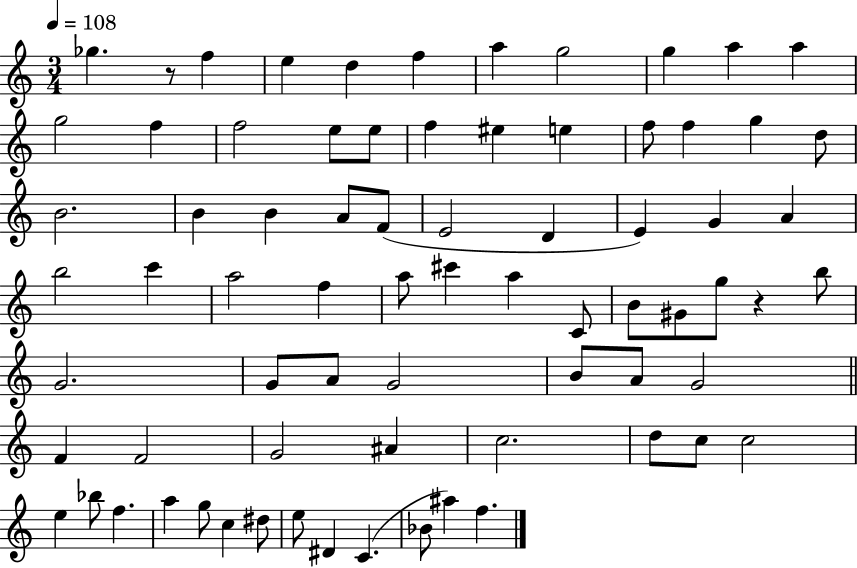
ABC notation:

X:1
T:
M:3/4
L:1/8
Q:1/4=108
K:C
_g3 z f2 | e2 d2 f2 | a2 g4 | g2 a2 a2 |
g4 f2 | f4 e e | f2 ^e2 =e2 | f f2 g2 d |
B6 | B2 B2 A (F | E4 D2 | E2) G2 A2 |
b4 c'2 | a4 f2 | a ^c'2 a2 =C | B ^G =g z2 b |
G6 | G A G4 | B A G4 ||
K:Am
F2 F4 | G4 ^A2 | c6 | d c c4 |
e2 _b f3 | a2 g c2 ^d | e ^D2 (C3 | _B ^a2) f3 |]